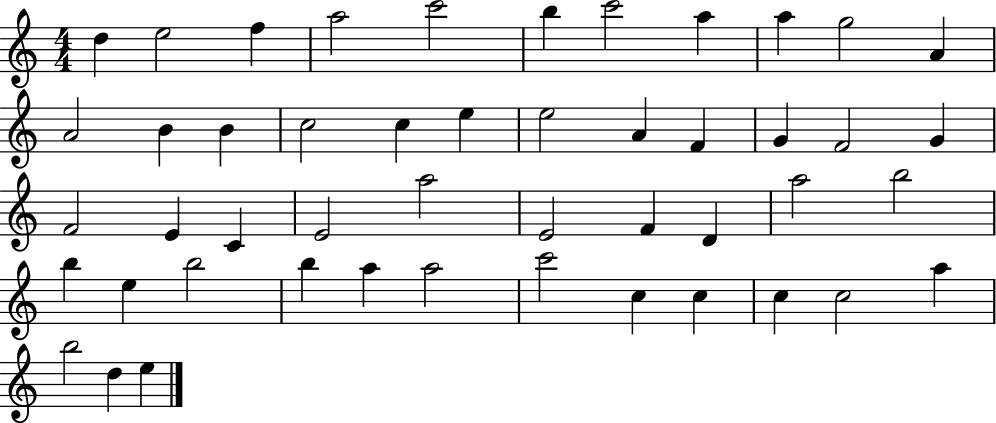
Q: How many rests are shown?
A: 0